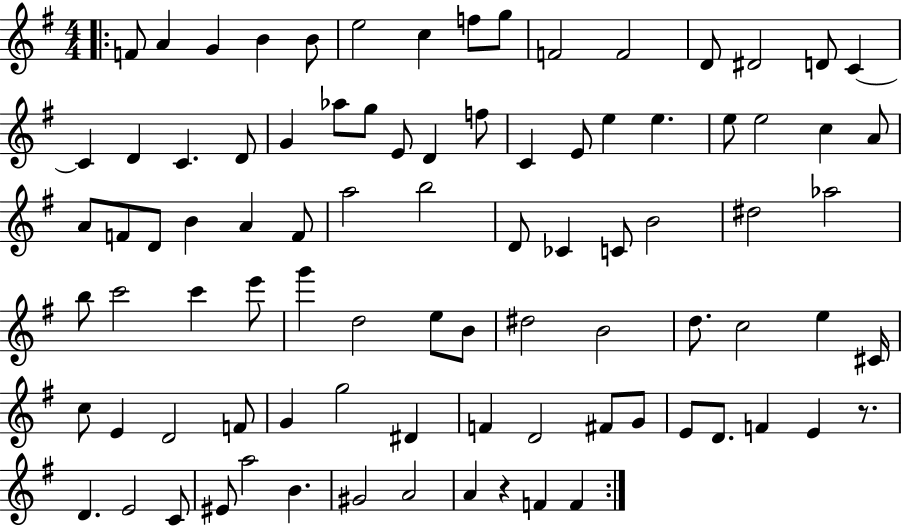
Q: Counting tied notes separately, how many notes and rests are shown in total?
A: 89